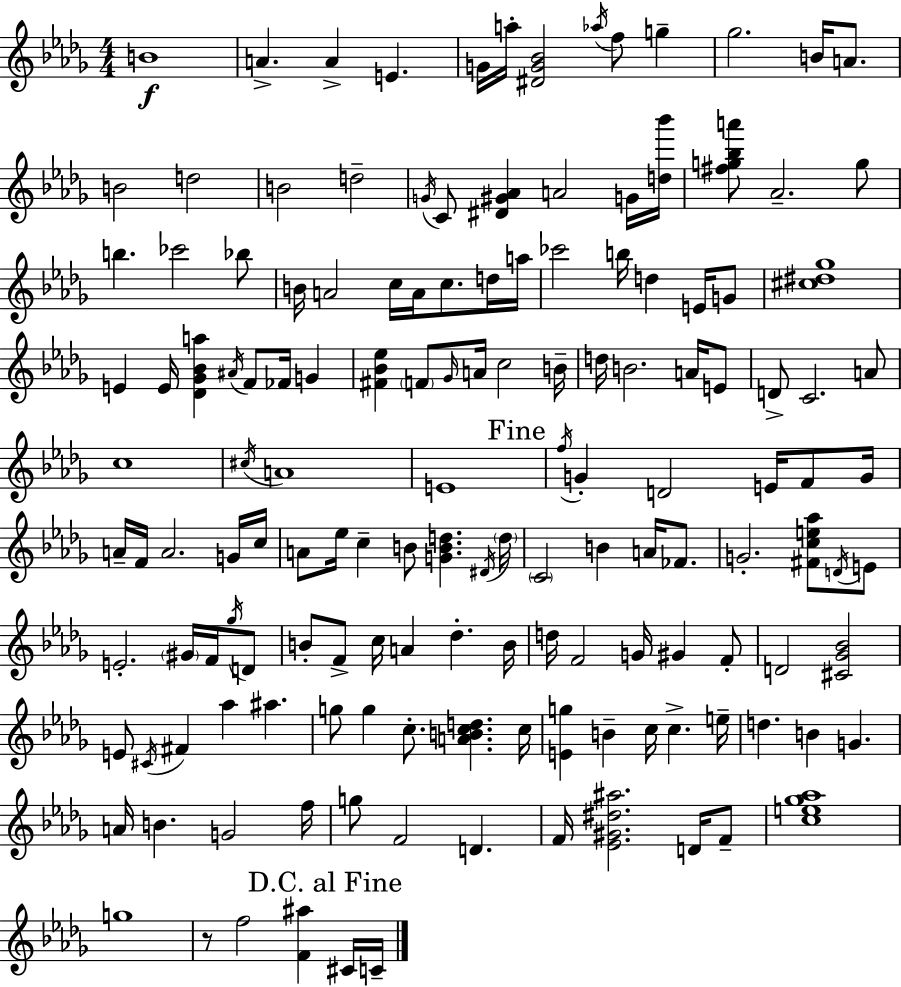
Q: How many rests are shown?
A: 1